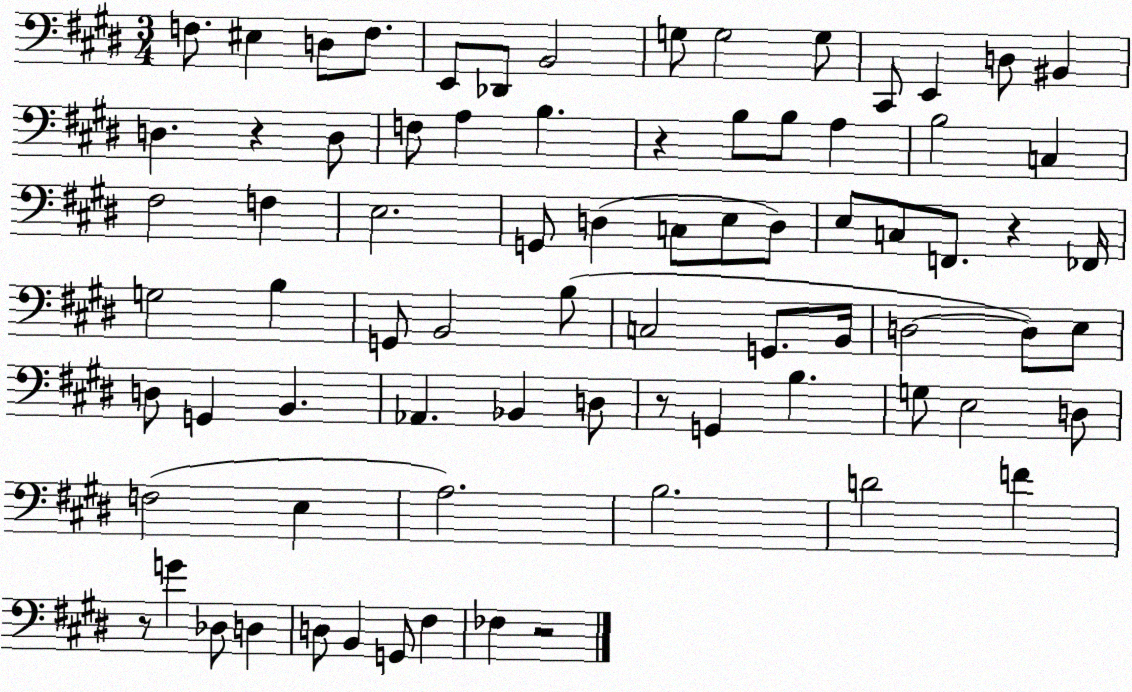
X:1
T:
M:3/4
L:1/8
K:E clef=bass
=F,3/2 ^E,2 =D, =F,3/2 | E,, _D,, B,,4 | =G, =G,4 =G, | C,, E,,2 =D, ^B,,2 |
=D,3 z2 =D, | =F, A,2 B,3 | z2 B, B, A,2 | B,4 =C,2 |
F,4 =F,2 | E,6 | =G,, (=D,2 =C, E, =D,) | E, =C, =F,,3/2 z2 _F,,/2 |
=G,4 B,2 | =G,, B,,4 (B, | =C,4 =G,,3/2 B,,/2 | =D,4- =D,) E, |
=D, =G,,2 B,,3 | _A,,3 _B,,2 =D, | z =G,,2 B,3 | =G, E,4 =D, |
(=F,4 E,2 | A,6) | B,6 | =D4 =F2 |
z =G2 _D, =D,2 | =D, B,,2 =G,, F,2 | _F,2 z4 |]